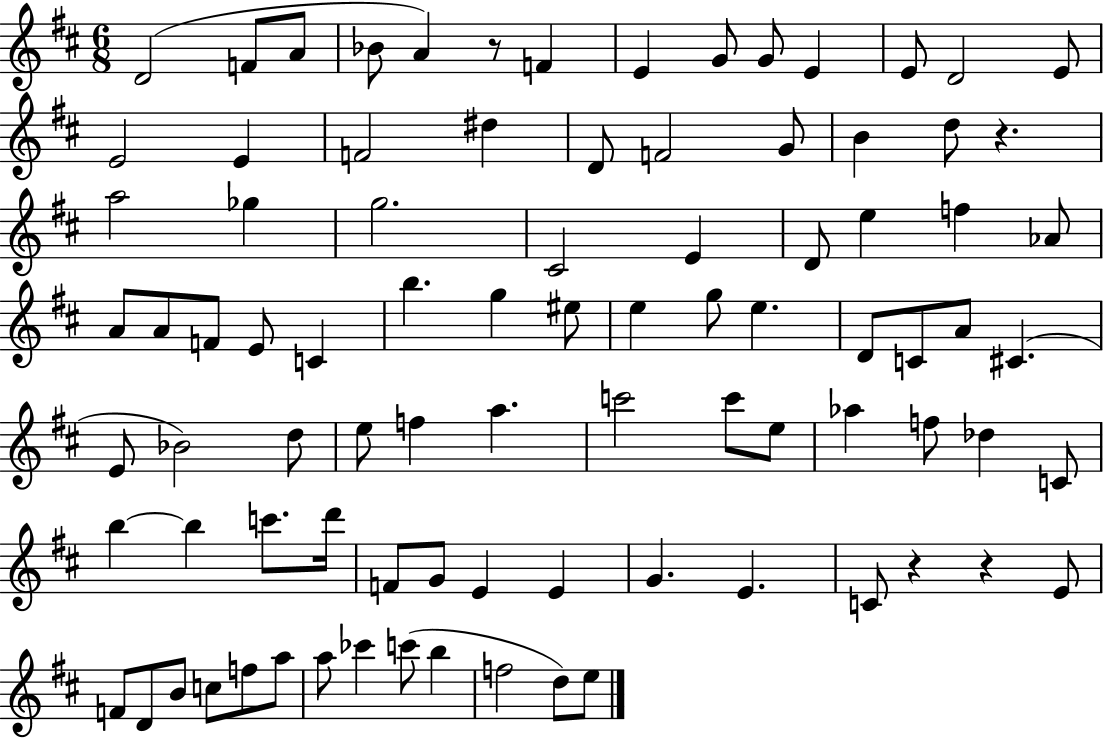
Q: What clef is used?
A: treble